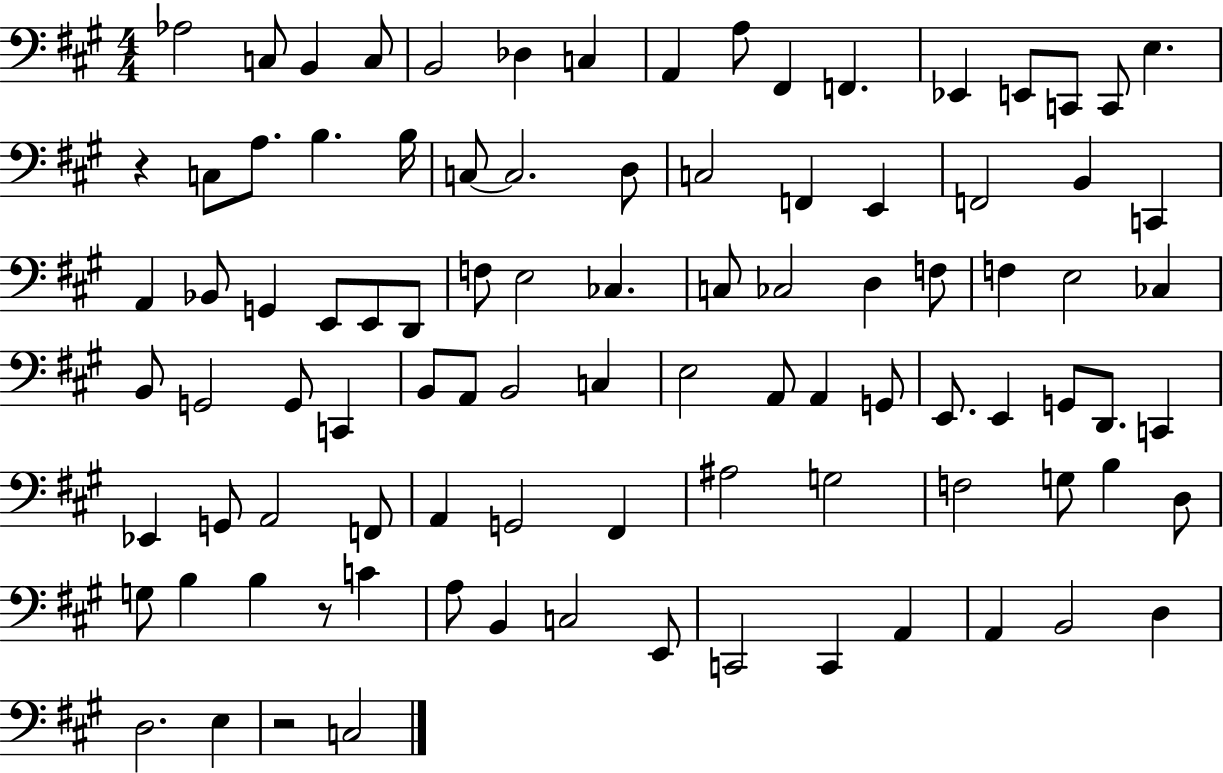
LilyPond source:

{
  \clef bass
  \numericTimeSignature
  \time 4/4
  \key a \major
  aes2 c8 b,4 c8 | b,2 des4 c4 | a,4 a8 fis,4 f,4. | ees,4 e,8 c,8 c,8 e4. | \break r4 c8 a8. b4. b16 | c8~ c2. d8 | c2 f,4 e,4 | f,2 b,4 c,4 | \break a,4 bes,8 g,4 e,8 e,8 d,8 | f8 e2 ces4. | c8 ces2 d4 f8 | f4 e2 ces4 | \break b,8 g,2 g,8 c,4 | b,8 a,8 b,2 c4 | e2 a,8 a,4 g,8 | e,8. e,4 g,8 d,8. c,4 | \break ees,4 g,8 a,2 f,8 | a,4 g,2 fis,4 | ais2 g2 | f2 g8 b4 d8 | \break g8 b4 b4 r8 c'4 | a8 b,4 c2 e,8 | c,2 c,4 a,4 | a,4 b,2 d4 | \break d2. e4 | r2 c2 | \bar "|."
}